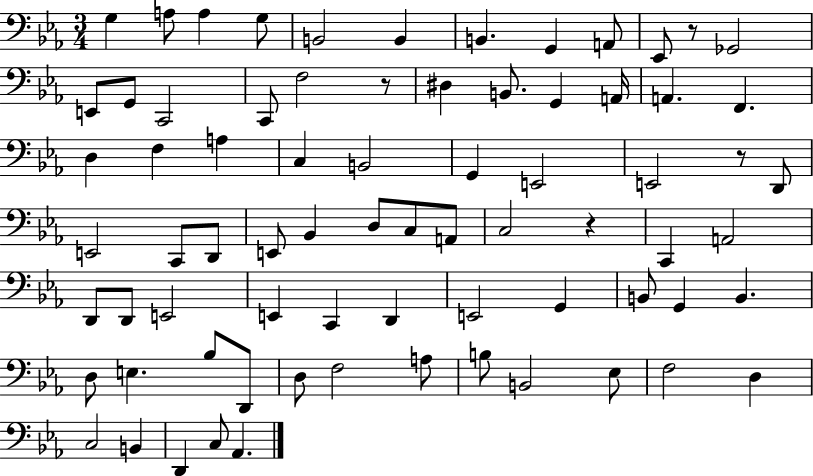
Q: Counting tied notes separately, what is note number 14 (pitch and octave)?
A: C2